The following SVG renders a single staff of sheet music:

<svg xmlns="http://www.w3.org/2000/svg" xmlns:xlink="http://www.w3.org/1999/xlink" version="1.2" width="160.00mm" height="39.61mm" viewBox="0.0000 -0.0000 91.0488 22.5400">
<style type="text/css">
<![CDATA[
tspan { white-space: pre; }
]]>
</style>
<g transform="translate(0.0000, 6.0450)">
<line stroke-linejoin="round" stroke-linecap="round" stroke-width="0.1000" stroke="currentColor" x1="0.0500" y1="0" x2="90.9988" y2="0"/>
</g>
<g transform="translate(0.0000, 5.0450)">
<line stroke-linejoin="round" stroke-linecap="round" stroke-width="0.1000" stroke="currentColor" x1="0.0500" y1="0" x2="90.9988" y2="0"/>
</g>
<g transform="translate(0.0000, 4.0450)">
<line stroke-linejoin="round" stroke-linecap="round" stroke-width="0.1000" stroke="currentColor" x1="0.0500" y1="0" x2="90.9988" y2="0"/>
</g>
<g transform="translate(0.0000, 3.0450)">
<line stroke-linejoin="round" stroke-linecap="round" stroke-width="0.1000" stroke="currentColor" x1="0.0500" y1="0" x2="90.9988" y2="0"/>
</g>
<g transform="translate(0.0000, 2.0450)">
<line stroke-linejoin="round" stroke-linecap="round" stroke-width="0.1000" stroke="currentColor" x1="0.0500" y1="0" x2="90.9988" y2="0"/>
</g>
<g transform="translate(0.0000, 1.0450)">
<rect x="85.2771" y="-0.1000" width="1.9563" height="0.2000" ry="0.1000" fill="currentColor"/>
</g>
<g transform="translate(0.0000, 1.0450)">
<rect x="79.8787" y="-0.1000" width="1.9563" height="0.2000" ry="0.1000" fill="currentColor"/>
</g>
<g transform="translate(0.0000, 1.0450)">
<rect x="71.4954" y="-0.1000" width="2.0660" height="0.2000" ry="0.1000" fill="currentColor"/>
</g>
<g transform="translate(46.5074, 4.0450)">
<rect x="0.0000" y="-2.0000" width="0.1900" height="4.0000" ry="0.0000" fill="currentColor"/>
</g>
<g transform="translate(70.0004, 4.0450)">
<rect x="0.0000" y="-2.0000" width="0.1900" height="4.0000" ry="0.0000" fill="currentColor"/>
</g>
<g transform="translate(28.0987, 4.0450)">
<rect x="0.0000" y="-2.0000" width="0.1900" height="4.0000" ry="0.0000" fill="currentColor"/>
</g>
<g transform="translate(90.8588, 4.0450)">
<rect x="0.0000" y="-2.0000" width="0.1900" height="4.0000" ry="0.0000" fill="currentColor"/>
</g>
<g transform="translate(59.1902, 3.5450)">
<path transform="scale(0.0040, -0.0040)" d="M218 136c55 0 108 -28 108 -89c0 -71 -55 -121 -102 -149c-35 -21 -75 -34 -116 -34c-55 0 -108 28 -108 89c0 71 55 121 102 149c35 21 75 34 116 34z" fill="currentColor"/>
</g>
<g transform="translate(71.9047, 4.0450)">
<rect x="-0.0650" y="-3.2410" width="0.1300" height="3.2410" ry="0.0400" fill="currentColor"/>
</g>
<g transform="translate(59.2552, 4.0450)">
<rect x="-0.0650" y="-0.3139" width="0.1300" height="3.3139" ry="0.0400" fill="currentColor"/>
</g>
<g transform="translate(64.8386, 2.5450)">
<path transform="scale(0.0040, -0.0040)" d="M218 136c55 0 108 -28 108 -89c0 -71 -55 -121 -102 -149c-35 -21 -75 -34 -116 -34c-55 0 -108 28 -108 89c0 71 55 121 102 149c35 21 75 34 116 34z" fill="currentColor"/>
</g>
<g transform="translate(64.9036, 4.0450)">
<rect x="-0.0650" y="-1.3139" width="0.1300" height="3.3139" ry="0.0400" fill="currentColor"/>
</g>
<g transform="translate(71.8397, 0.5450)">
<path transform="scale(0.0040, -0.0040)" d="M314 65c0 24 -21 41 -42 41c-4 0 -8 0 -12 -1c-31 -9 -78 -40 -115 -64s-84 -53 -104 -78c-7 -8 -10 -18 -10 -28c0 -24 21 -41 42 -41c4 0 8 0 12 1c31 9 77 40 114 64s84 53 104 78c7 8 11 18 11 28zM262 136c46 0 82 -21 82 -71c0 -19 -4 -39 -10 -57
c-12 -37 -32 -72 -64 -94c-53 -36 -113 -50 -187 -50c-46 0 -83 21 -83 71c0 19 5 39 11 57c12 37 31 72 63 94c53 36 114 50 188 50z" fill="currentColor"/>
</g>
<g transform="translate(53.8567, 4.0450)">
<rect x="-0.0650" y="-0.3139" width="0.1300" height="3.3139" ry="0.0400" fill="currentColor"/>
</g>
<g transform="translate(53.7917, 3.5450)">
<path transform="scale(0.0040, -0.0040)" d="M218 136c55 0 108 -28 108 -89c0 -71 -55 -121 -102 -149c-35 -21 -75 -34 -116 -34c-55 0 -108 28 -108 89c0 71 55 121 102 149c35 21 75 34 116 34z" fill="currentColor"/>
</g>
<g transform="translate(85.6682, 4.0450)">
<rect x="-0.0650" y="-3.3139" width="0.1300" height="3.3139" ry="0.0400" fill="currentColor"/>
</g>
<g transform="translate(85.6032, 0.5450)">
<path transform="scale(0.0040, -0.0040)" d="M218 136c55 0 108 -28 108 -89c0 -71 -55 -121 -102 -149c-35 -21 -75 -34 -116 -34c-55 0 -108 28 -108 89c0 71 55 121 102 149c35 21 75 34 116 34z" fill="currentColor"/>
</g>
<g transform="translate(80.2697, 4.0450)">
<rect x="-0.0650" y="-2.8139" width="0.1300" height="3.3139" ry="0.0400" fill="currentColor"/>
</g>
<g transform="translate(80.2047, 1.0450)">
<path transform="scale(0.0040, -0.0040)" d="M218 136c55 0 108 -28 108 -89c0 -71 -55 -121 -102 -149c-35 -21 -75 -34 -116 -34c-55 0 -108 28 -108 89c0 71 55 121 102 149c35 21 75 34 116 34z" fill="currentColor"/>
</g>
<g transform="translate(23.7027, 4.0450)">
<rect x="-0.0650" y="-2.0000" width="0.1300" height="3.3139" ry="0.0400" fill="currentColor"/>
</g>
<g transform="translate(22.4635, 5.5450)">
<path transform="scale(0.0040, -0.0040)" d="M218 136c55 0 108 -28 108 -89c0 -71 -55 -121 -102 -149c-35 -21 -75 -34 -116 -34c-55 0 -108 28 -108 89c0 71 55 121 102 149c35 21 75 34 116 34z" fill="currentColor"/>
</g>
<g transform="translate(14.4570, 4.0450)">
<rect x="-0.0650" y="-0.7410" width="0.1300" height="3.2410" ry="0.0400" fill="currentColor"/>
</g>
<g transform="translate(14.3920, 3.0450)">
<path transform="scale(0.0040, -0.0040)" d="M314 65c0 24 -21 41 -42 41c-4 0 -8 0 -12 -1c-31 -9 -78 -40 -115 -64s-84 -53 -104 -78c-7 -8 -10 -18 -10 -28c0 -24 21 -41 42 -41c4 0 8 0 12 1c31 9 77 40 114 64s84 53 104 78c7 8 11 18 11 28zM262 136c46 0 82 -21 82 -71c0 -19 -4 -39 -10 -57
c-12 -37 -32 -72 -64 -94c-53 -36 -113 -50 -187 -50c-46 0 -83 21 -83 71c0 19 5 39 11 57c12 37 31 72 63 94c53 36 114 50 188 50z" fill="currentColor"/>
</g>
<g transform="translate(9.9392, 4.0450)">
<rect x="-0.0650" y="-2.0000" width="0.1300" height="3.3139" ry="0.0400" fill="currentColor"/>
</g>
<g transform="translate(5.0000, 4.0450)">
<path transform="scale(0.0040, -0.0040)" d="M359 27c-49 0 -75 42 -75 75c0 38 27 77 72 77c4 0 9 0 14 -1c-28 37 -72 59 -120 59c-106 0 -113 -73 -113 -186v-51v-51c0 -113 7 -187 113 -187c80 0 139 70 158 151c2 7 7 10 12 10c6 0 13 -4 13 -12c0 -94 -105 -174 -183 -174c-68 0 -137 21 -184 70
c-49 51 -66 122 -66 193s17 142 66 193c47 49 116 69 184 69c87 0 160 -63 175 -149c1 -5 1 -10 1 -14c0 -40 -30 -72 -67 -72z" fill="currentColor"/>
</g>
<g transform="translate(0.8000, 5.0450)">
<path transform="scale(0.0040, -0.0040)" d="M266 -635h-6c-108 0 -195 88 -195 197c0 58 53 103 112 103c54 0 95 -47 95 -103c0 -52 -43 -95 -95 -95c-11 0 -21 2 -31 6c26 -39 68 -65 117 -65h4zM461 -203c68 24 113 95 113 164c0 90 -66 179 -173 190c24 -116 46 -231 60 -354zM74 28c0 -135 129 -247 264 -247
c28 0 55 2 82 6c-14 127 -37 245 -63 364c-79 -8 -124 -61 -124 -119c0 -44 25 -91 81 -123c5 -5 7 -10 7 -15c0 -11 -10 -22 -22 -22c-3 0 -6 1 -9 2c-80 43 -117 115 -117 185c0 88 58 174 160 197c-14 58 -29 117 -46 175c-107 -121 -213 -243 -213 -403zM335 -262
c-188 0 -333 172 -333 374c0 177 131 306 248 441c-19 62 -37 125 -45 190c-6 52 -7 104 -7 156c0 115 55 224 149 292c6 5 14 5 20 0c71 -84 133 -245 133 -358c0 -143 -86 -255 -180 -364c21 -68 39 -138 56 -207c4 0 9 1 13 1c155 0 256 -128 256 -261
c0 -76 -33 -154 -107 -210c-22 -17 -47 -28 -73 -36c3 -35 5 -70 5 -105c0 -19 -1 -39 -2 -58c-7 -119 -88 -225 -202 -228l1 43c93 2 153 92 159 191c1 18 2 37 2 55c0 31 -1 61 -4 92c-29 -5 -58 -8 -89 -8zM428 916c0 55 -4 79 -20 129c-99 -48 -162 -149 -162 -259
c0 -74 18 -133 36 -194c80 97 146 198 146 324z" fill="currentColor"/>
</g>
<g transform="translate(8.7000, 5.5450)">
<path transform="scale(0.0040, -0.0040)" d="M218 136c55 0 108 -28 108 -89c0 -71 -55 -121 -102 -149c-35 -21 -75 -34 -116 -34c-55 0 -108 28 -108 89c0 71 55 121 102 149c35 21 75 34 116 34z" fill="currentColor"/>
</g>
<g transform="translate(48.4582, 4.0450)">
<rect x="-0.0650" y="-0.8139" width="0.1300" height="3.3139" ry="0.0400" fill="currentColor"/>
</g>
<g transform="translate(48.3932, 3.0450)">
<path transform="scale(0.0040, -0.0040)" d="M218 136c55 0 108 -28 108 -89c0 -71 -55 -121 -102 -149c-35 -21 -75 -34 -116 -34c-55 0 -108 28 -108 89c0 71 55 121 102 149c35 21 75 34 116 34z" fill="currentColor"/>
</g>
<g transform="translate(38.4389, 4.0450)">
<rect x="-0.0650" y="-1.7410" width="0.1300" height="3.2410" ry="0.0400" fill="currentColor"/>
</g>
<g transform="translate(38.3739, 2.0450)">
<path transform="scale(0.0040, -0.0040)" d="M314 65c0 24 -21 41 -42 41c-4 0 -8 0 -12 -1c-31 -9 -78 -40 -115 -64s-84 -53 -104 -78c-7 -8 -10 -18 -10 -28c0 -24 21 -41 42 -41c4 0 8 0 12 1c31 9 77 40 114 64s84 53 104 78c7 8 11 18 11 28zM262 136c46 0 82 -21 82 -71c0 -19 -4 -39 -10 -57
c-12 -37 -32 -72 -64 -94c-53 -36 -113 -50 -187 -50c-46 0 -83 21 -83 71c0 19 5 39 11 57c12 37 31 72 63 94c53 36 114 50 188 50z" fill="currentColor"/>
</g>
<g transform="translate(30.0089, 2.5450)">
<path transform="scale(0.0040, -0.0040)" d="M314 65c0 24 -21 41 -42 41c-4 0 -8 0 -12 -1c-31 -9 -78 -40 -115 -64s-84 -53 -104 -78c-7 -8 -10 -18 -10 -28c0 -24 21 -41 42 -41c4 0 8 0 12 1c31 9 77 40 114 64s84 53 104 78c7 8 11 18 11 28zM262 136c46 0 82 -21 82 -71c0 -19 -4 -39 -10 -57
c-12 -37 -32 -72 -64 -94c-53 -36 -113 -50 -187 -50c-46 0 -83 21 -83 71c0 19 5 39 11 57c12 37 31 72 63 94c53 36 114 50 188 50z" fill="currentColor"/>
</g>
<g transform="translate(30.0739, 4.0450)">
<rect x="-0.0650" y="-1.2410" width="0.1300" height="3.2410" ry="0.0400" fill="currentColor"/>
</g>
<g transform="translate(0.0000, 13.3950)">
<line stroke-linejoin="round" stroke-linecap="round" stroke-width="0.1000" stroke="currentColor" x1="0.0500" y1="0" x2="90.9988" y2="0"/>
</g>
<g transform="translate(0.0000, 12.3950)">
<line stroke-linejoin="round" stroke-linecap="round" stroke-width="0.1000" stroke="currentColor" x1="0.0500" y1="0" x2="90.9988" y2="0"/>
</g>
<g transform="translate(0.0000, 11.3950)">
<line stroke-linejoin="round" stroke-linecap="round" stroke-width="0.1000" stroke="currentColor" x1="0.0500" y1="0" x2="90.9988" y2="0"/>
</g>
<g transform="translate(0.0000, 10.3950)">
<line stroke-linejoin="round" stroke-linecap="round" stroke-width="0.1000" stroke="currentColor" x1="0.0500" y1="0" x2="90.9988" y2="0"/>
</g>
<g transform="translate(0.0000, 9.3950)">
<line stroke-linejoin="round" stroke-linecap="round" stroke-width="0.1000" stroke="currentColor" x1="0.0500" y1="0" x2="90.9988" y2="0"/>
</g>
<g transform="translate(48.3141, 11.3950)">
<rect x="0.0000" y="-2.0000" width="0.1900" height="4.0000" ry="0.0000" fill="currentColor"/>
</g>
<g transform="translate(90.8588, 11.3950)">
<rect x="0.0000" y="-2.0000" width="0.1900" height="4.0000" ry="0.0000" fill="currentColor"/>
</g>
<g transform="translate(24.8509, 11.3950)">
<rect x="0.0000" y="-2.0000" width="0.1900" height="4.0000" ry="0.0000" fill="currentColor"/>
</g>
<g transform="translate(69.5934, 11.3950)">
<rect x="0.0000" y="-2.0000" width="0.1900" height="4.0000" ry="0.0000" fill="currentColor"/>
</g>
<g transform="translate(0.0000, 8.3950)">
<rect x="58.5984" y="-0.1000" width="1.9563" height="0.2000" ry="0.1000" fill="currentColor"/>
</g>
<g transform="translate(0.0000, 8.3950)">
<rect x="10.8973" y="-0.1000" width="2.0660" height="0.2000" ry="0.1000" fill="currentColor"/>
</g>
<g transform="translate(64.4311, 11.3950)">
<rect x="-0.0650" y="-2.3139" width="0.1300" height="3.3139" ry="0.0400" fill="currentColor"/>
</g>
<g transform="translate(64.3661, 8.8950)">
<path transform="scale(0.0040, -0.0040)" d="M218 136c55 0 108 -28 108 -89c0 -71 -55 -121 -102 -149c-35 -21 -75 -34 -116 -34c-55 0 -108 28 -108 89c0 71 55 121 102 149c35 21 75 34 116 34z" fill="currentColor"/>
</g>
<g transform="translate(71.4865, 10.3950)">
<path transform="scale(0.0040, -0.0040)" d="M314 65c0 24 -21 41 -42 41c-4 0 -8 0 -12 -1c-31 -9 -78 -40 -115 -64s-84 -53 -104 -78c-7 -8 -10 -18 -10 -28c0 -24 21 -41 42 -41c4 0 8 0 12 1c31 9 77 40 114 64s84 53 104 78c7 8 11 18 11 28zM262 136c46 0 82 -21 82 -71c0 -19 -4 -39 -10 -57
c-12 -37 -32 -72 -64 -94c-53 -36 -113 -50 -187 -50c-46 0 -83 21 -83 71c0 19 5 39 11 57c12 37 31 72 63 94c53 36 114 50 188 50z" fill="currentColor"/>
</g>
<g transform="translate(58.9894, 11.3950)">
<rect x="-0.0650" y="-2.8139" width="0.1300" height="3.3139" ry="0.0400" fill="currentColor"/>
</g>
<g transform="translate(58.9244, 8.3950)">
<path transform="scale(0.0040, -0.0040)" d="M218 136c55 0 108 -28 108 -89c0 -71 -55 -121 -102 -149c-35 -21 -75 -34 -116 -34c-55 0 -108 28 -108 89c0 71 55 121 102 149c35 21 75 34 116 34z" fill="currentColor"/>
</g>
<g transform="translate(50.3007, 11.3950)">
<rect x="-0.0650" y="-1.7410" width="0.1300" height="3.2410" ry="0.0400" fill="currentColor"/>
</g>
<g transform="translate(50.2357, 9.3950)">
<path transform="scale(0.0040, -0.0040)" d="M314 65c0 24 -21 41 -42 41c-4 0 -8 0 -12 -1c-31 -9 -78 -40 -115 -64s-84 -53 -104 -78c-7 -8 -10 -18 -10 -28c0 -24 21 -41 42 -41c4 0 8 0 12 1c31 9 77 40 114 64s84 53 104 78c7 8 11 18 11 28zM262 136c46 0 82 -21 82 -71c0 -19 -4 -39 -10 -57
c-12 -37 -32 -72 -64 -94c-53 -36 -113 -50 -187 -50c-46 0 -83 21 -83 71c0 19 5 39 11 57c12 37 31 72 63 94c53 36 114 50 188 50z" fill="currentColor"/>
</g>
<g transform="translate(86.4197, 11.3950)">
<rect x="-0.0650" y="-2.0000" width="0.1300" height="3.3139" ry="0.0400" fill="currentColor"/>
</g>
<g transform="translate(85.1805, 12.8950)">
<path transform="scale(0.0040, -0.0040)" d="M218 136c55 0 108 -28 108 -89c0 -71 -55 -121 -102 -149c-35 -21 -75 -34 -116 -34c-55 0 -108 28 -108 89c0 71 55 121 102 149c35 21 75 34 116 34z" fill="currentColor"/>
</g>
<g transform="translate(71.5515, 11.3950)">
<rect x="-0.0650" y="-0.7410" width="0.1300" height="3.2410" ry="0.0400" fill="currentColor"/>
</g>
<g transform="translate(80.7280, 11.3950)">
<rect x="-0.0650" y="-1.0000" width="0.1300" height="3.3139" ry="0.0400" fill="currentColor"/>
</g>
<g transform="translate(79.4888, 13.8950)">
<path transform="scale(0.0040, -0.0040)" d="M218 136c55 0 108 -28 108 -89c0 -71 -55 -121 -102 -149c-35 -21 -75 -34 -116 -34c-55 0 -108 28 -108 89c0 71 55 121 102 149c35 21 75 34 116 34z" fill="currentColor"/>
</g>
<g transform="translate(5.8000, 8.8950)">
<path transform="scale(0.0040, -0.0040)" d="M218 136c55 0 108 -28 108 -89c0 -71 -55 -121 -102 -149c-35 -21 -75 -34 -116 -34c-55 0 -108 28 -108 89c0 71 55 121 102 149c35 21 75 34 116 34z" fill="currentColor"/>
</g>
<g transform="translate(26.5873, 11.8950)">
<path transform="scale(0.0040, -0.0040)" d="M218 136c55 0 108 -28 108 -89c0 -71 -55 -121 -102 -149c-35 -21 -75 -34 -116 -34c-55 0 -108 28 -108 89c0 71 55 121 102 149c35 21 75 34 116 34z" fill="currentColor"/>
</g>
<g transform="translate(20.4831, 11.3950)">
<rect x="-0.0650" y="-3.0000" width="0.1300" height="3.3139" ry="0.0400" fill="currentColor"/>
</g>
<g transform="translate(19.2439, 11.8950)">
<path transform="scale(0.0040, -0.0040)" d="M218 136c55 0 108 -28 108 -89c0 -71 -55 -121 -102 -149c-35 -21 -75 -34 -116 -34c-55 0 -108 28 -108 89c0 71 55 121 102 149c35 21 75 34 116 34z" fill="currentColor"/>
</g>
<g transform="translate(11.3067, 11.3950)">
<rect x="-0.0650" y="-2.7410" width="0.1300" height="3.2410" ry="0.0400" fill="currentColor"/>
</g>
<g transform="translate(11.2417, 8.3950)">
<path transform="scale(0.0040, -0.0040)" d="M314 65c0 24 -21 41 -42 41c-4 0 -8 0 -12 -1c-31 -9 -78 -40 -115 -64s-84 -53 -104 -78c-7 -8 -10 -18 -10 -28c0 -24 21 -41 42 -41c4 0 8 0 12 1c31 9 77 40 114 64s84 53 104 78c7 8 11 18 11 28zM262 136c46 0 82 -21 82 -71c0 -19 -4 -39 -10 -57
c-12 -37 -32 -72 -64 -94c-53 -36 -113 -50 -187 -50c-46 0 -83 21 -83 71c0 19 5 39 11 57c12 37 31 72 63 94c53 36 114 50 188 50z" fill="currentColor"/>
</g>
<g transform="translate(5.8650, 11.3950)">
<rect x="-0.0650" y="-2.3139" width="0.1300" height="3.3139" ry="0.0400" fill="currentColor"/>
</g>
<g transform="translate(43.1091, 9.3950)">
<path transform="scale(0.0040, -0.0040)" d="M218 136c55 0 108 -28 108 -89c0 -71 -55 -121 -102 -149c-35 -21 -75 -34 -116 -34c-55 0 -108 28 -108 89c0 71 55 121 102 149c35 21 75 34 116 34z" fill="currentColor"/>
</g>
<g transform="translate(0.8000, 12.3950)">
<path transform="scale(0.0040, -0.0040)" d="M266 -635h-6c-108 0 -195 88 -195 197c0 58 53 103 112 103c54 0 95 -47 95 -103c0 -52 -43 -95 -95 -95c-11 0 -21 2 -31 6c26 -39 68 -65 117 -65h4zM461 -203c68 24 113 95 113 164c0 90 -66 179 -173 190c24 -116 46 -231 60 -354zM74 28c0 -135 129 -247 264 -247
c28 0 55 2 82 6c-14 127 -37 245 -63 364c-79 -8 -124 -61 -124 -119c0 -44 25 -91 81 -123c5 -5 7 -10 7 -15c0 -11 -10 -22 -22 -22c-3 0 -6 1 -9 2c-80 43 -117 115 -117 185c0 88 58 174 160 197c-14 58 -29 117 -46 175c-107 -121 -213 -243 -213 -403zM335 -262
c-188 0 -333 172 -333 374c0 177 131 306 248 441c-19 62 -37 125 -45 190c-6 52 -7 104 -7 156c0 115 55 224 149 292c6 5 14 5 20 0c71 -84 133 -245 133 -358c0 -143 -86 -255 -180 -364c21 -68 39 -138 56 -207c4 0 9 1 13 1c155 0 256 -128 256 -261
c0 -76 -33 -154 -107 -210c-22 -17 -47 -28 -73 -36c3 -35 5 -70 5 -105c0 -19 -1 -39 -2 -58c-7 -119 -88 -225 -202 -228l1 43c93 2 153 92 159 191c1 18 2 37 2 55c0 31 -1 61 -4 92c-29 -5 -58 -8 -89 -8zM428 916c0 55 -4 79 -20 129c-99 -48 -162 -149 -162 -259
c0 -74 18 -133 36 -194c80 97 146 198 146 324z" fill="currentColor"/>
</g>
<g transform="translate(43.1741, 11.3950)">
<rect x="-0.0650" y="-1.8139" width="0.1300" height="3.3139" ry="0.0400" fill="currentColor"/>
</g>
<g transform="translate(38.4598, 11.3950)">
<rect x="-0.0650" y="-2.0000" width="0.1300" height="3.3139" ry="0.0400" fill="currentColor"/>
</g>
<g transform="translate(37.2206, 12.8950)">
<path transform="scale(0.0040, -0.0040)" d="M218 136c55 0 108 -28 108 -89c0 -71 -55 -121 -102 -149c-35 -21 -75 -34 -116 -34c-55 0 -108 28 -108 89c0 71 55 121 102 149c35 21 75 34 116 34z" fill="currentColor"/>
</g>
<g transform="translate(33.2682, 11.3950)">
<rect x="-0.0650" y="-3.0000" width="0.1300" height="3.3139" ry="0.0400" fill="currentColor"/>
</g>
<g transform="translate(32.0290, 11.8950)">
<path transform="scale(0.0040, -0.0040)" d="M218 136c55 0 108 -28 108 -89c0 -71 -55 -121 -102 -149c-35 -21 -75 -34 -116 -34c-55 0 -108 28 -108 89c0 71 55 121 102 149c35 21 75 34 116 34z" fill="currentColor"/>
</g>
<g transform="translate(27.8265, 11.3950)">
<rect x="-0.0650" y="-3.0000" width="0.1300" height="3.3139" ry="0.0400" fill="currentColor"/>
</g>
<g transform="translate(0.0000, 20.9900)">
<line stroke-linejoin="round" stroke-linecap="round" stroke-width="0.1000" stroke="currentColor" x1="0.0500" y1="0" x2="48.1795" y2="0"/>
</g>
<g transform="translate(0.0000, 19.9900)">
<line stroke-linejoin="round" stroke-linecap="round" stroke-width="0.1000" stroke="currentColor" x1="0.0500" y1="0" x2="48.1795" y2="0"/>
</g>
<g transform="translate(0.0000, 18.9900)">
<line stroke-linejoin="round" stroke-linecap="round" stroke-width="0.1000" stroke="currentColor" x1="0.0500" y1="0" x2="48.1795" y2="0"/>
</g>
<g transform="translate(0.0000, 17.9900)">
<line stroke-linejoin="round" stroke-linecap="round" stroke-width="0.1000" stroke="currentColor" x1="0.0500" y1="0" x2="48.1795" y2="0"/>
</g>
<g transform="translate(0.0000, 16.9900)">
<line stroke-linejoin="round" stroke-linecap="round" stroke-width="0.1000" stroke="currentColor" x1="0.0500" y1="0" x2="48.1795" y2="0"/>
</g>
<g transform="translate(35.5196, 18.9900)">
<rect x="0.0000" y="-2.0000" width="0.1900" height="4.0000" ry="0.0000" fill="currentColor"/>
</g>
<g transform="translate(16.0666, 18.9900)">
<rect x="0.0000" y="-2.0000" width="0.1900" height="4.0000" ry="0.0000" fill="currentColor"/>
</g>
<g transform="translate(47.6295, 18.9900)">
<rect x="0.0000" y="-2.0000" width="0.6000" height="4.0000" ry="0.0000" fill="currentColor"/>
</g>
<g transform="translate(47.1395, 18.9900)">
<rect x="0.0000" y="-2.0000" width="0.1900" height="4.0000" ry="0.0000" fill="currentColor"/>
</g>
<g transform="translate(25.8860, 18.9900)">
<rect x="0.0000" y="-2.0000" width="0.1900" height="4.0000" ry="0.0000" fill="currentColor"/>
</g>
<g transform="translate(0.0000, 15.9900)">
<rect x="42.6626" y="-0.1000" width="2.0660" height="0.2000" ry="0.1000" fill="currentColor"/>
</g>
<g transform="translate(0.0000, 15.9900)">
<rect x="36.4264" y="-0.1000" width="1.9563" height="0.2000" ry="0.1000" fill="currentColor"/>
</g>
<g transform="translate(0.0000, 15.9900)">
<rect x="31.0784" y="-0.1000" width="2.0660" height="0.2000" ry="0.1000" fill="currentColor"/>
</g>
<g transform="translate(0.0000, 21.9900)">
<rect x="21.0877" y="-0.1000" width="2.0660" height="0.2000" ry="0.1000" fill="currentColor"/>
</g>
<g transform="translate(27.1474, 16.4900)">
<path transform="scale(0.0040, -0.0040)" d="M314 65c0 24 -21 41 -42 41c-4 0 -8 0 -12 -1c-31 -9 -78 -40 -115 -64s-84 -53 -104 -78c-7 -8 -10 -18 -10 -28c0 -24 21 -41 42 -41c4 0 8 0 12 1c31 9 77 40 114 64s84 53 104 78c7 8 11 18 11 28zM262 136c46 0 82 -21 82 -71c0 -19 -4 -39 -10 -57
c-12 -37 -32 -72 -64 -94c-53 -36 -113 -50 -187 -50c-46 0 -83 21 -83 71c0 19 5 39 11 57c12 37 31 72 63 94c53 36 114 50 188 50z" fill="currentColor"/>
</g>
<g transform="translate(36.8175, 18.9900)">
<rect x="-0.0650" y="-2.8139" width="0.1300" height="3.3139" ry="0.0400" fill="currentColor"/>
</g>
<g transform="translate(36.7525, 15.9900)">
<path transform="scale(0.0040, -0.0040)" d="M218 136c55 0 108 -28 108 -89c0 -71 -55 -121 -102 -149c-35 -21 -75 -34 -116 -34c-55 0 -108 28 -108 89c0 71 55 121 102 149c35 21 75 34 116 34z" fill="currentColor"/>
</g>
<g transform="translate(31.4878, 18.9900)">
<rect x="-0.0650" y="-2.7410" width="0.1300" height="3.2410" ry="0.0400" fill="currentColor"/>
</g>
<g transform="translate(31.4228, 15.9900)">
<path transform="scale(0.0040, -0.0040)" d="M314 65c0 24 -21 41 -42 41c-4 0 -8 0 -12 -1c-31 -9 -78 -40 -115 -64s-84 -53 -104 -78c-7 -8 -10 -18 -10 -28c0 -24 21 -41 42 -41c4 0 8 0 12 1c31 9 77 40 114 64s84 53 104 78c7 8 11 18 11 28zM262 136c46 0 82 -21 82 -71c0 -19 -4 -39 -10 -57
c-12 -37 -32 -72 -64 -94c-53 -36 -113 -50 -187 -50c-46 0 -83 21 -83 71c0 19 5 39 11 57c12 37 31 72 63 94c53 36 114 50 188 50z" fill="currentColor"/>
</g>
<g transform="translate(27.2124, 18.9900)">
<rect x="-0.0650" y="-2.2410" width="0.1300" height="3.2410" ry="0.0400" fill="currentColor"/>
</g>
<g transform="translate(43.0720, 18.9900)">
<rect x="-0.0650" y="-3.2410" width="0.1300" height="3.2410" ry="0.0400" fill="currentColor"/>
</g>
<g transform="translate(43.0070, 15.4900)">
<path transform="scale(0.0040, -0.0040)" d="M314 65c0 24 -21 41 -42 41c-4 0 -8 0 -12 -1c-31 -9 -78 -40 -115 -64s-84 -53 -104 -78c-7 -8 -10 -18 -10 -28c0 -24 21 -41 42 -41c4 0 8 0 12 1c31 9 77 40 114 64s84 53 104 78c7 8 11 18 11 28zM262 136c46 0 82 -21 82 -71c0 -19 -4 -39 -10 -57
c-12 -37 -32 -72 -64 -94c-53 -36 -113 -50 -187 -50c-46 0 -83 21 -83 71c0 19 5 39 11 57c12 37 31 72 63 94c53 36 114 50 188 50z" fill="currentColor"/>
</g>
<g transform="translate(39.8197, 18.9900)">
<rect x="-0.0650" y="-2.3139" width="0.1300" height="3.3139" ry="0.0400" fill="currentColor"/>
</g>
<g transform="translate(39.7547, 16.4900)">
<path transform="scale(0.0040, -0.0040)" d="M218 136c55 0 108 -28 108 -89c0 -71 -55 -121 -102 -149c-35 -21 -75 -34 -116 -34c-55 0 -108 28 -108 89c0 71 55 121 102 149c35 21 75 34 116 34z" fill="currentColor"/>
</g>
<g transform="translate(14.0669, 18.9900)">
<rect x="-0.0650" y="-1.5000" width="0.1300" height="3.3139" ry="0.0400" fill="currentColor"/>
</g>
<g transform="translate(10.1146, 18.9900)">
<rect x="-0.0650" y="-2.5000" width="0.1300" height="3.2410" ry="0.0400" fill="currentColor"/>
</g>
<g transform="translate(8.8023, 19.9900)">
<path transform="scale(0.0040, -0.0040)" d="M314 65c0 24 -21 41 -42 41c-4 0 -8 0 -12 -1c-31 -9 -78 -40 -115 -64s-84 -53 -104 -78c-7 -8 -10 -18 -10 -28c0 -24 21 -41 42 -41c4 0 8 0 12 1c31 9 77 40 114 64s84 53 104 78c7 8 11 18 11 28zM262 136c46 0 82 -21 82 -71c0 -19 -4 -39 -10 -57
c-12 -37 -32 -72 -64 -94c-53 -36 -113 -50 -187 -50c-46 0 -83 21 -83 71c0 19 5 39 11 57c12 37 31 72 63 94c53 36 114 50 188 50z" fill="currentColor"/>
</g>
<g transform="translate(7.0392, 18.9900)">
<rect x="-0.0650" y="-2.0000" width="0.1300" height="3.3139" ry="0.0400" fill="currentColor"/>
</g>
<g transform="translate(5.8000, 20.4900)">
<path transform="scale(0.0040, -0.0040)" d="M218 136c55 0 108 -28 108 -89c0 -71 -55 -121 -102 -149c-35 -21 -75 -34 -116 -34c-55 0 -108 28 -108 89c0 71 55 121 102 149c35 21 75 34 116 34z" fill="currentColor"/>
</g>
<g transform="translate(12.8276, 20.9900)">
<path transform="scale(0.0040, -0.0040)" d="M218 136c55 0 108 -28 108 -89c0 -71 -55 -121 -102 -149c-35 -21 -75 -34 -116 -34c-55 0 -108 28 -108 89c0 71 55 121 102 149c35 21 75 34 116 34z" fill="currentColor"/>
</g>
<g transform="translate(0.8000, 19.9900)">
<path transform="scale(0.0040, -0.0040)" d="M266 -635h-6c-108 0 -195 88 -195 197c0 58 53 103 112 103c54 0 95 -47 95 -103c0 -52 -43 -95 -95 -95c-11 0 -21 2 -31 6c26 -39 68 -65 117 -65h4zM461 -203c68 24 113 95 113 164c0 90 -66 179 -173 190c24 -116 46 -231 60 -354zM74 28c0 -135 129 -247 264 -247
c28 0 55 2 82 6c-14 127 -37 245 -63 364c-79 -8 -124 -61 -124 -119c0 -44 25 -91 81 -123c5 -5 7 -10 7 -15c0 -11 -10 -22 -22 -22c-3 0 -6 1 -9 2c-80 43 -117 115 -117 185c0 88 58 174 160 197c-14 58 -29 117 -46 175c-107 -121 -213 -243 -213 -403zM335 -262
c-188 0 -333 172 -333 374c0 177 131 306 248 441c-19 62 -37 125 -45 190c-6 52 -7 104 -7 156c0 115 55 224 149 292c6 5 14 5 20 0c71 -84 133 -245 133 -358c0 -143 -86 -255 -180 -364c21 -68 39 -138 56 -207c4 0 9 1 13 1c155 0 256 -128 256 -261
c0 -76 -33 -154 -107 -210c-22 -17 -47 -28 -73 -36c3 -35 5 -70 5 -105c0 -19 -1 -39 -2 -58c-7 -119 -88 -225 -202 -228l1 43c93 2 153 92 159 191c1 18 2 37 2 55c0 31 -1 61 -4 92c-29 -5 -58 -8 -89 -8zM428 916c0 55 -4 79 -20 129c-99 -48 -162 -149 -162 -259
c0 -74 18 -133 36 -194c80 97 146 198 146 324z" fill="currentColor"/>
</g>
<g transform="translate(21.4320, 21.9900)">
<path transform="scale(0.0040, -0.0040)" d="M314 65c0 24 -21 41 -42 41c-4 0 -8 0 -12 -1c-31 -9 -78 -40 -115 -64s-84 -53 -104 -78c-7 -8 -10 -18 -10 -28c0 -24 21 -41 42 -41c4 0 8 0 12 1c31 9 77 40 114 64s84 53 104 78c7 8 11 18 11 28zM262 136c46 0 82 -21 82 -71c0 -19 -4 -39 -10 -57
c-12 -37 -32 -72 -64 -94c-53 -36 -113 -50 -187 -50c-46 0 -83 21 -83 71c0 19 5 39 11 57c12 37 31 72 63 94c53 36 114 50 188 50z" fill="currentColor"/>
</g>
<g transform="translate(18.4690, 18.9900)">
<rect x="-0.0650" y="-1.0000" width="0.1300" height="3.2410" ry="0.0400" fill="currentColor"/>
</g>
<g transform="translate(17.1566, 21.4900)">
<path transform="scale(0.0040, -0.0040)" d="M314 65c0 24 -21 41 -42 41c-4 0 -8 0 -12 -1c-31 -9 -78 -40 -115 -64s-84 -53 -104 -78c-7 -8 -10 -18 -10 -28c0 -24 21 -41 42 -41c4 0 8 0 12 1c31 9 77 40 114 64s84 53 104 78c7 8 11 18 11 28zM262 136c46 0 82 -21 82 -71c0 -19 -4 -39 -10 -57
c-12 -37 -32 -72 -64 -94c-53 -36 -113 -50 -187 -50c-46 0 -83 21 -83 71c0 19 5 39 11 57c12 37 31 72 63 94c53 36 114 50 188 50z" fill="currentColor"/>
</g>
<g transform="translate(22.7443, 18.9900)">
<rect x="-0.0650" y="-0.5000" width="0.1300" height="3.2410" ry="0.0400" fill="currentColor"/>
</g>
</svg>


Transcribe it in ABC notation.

X:1
T:
M:C
L:1/8
K:C
F2 d4 F2 | e4 f4 | d2 c2 c2 e2 | b4 a2 b2 |
g2 a4 A2 | A2 A2 F2 f2 | f4 a2 g2 | d4 D2 F2 |
F2 G4 E2 | D4 C4 | g4 a4 | a2 g2 b4 |]